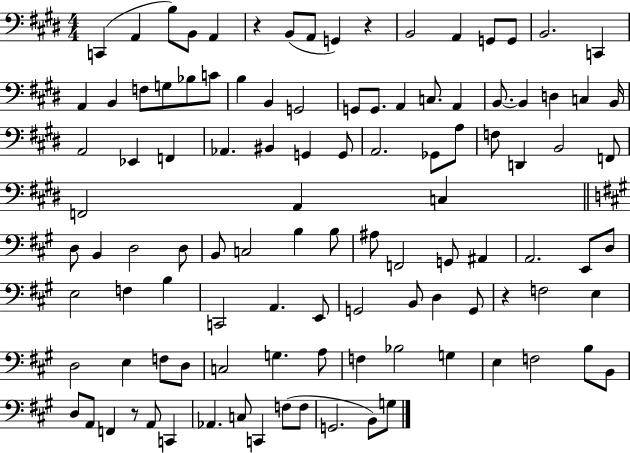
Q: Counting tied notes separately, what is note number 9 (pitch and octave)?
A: B2